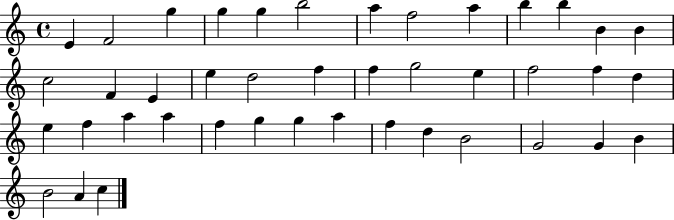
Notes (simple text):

E4/q F4/h G5/q G5/q G5/q B5/h A5/q F5/h A5/q B5/q B5/q B4/q B4/q C5/h F4/q E4/q E5/q D5/h F5/q F5/q G5/h E5/q F5/h F5/q D5/q E5/q F5/q A5/q A5/q F5/q G5/q G5/q A5/q F5/q D5/q B4/h G4/h G4/q B4/q B4/h A4/q C5/q